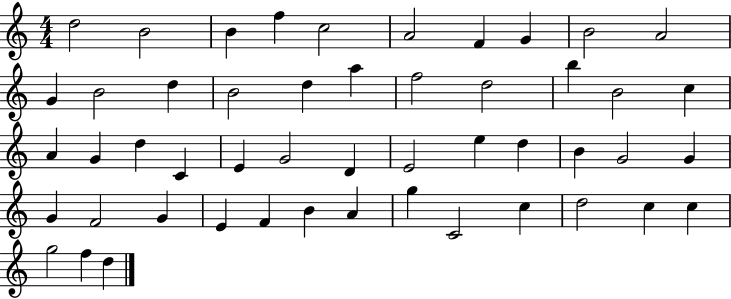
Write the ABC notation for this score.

X:1
T:
M:4/4
L:1/8
K:C
d4 B4 | B2 f2 c4 | A4 F2 G2 | B4 A4 |
G2 B4 d2 | B4 d2 a2 | f4 d4 | b2 B4 c2 |
A2 G2 d2 C2 | E2 G4 D2 | E4 e2 d2 | B2 G4 G2 |
G2 F4 G2 | E2 F2 B2 A2 | g2 C4 c2 | d4 c2 c2 |
g4 f2 d2 |]